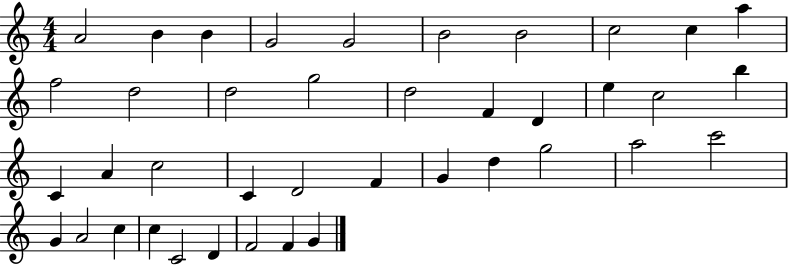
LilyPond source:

{
  \clef treble
  \numericTimeSignature
  \time 4/4
  \key c \major
  a'2 b'4 b'4 | g'2 g'2 | b'2 b'2 | c''2 c''4 a''4 | \break f''2 d''2 | d''2 g''2 | d''2 f'4 d'4 | e''4 c''2 b''4 | \break c'4 a'4 c''2 | c'4 d'2 f'4 | g'4 d''4 g''2 | a''2 c'''2 | \break g'4 a'2 c''4 | c''4 c'2 d'4 | f'2 f'4 g'4 | \bar "|."
}